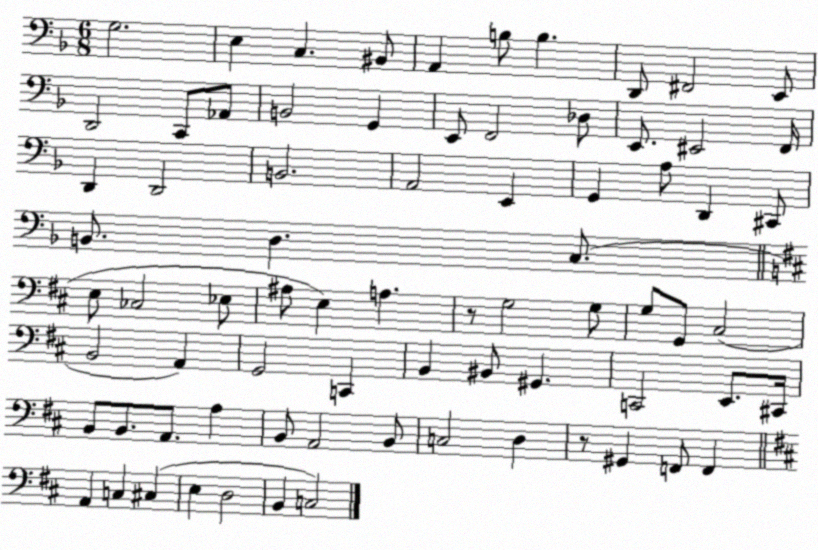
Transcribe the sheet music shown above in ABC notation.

X:1
T:
M:6/8
L:1/8
K:F clef=bass
G,6 | E,2 C,3 ^B,, | A,,2 =B, =B,3 | D,, ^F,,4 E,, |
D,,4 C,, _A,, | =B,,4 G,,2 | E,, F,,4 _D, | E,,3/2 ^E,,4 F,,/2 |
D,,2 D,,4 | =B,,6 | A,,4 E,,2 | G,,2 A, D,,2 ^C,, |
=B,,3/2 D,3 (C,3/2 ||
K:D clef=bass
E, _C,4 _E, | ^A, E,2) =A,3 | z G,4 G, | G, G,, (C,4 |
B,,4 A,,2) | G,,4 =C,,2 | B,,2 ^B,, ^G,,3 | =C,,4 E,,3/2 ^C,,/2 |
B,, B,,3/2 A,,3/2 A,2 | B,, A,,4 B,, | =C,4 D,2 | z ^G,,2 =F,, =F,,2 ||
K:D clef=bass
A,,2 =C,2 (^C,2 | E,2 D,4 | B,,2 =C,4) |]